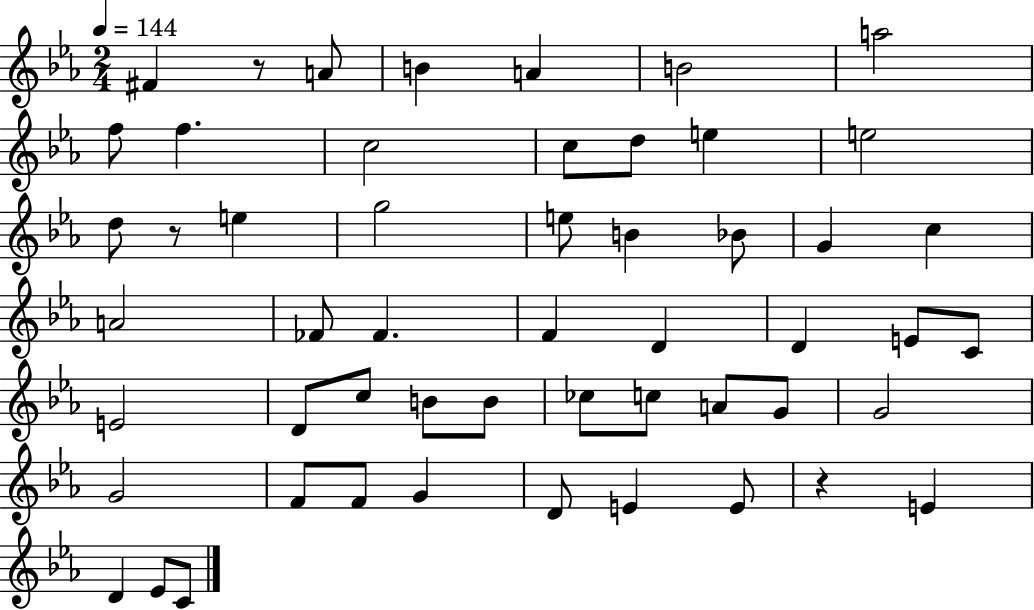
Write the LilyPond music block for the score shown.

{
  \clef treble
  \numericTimeSignature
  \time 2/4
  \key ees \major
  \tempo 4 = 144
  fis'4 r8 a'8 | b'4 a'4 | b'2 | a''2 | \break f''8 f''4. | c''2 | c''8 d''8 e''4 | e''2 | \break d''8 r8 e''4 | g''2 | e''8 b'4 bes'8 | g'4 c''4 | \break a'2 | fes'8 fes'4. | f'4 d'4 | d'4 e'8 c'8 | \break e'2 | d'8 c''8 b'8 b'8 | ces''8 c''8 a'8 g'8 | g'2 | \break g'2 | f'8 f'8 g'4 | d'8 e'4 e'8 | r4 e'4 | \break d'4 ees'8 c'8 | \bar "|."
}